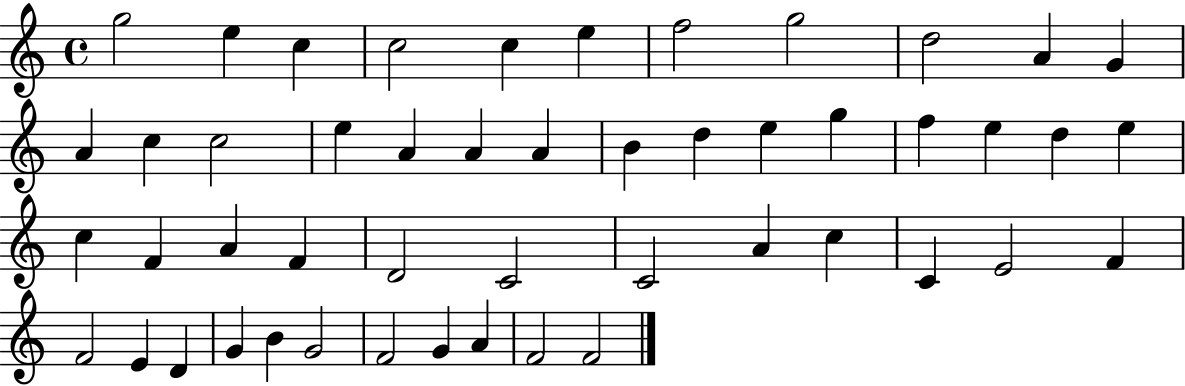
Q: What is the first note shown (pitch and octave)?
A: G5